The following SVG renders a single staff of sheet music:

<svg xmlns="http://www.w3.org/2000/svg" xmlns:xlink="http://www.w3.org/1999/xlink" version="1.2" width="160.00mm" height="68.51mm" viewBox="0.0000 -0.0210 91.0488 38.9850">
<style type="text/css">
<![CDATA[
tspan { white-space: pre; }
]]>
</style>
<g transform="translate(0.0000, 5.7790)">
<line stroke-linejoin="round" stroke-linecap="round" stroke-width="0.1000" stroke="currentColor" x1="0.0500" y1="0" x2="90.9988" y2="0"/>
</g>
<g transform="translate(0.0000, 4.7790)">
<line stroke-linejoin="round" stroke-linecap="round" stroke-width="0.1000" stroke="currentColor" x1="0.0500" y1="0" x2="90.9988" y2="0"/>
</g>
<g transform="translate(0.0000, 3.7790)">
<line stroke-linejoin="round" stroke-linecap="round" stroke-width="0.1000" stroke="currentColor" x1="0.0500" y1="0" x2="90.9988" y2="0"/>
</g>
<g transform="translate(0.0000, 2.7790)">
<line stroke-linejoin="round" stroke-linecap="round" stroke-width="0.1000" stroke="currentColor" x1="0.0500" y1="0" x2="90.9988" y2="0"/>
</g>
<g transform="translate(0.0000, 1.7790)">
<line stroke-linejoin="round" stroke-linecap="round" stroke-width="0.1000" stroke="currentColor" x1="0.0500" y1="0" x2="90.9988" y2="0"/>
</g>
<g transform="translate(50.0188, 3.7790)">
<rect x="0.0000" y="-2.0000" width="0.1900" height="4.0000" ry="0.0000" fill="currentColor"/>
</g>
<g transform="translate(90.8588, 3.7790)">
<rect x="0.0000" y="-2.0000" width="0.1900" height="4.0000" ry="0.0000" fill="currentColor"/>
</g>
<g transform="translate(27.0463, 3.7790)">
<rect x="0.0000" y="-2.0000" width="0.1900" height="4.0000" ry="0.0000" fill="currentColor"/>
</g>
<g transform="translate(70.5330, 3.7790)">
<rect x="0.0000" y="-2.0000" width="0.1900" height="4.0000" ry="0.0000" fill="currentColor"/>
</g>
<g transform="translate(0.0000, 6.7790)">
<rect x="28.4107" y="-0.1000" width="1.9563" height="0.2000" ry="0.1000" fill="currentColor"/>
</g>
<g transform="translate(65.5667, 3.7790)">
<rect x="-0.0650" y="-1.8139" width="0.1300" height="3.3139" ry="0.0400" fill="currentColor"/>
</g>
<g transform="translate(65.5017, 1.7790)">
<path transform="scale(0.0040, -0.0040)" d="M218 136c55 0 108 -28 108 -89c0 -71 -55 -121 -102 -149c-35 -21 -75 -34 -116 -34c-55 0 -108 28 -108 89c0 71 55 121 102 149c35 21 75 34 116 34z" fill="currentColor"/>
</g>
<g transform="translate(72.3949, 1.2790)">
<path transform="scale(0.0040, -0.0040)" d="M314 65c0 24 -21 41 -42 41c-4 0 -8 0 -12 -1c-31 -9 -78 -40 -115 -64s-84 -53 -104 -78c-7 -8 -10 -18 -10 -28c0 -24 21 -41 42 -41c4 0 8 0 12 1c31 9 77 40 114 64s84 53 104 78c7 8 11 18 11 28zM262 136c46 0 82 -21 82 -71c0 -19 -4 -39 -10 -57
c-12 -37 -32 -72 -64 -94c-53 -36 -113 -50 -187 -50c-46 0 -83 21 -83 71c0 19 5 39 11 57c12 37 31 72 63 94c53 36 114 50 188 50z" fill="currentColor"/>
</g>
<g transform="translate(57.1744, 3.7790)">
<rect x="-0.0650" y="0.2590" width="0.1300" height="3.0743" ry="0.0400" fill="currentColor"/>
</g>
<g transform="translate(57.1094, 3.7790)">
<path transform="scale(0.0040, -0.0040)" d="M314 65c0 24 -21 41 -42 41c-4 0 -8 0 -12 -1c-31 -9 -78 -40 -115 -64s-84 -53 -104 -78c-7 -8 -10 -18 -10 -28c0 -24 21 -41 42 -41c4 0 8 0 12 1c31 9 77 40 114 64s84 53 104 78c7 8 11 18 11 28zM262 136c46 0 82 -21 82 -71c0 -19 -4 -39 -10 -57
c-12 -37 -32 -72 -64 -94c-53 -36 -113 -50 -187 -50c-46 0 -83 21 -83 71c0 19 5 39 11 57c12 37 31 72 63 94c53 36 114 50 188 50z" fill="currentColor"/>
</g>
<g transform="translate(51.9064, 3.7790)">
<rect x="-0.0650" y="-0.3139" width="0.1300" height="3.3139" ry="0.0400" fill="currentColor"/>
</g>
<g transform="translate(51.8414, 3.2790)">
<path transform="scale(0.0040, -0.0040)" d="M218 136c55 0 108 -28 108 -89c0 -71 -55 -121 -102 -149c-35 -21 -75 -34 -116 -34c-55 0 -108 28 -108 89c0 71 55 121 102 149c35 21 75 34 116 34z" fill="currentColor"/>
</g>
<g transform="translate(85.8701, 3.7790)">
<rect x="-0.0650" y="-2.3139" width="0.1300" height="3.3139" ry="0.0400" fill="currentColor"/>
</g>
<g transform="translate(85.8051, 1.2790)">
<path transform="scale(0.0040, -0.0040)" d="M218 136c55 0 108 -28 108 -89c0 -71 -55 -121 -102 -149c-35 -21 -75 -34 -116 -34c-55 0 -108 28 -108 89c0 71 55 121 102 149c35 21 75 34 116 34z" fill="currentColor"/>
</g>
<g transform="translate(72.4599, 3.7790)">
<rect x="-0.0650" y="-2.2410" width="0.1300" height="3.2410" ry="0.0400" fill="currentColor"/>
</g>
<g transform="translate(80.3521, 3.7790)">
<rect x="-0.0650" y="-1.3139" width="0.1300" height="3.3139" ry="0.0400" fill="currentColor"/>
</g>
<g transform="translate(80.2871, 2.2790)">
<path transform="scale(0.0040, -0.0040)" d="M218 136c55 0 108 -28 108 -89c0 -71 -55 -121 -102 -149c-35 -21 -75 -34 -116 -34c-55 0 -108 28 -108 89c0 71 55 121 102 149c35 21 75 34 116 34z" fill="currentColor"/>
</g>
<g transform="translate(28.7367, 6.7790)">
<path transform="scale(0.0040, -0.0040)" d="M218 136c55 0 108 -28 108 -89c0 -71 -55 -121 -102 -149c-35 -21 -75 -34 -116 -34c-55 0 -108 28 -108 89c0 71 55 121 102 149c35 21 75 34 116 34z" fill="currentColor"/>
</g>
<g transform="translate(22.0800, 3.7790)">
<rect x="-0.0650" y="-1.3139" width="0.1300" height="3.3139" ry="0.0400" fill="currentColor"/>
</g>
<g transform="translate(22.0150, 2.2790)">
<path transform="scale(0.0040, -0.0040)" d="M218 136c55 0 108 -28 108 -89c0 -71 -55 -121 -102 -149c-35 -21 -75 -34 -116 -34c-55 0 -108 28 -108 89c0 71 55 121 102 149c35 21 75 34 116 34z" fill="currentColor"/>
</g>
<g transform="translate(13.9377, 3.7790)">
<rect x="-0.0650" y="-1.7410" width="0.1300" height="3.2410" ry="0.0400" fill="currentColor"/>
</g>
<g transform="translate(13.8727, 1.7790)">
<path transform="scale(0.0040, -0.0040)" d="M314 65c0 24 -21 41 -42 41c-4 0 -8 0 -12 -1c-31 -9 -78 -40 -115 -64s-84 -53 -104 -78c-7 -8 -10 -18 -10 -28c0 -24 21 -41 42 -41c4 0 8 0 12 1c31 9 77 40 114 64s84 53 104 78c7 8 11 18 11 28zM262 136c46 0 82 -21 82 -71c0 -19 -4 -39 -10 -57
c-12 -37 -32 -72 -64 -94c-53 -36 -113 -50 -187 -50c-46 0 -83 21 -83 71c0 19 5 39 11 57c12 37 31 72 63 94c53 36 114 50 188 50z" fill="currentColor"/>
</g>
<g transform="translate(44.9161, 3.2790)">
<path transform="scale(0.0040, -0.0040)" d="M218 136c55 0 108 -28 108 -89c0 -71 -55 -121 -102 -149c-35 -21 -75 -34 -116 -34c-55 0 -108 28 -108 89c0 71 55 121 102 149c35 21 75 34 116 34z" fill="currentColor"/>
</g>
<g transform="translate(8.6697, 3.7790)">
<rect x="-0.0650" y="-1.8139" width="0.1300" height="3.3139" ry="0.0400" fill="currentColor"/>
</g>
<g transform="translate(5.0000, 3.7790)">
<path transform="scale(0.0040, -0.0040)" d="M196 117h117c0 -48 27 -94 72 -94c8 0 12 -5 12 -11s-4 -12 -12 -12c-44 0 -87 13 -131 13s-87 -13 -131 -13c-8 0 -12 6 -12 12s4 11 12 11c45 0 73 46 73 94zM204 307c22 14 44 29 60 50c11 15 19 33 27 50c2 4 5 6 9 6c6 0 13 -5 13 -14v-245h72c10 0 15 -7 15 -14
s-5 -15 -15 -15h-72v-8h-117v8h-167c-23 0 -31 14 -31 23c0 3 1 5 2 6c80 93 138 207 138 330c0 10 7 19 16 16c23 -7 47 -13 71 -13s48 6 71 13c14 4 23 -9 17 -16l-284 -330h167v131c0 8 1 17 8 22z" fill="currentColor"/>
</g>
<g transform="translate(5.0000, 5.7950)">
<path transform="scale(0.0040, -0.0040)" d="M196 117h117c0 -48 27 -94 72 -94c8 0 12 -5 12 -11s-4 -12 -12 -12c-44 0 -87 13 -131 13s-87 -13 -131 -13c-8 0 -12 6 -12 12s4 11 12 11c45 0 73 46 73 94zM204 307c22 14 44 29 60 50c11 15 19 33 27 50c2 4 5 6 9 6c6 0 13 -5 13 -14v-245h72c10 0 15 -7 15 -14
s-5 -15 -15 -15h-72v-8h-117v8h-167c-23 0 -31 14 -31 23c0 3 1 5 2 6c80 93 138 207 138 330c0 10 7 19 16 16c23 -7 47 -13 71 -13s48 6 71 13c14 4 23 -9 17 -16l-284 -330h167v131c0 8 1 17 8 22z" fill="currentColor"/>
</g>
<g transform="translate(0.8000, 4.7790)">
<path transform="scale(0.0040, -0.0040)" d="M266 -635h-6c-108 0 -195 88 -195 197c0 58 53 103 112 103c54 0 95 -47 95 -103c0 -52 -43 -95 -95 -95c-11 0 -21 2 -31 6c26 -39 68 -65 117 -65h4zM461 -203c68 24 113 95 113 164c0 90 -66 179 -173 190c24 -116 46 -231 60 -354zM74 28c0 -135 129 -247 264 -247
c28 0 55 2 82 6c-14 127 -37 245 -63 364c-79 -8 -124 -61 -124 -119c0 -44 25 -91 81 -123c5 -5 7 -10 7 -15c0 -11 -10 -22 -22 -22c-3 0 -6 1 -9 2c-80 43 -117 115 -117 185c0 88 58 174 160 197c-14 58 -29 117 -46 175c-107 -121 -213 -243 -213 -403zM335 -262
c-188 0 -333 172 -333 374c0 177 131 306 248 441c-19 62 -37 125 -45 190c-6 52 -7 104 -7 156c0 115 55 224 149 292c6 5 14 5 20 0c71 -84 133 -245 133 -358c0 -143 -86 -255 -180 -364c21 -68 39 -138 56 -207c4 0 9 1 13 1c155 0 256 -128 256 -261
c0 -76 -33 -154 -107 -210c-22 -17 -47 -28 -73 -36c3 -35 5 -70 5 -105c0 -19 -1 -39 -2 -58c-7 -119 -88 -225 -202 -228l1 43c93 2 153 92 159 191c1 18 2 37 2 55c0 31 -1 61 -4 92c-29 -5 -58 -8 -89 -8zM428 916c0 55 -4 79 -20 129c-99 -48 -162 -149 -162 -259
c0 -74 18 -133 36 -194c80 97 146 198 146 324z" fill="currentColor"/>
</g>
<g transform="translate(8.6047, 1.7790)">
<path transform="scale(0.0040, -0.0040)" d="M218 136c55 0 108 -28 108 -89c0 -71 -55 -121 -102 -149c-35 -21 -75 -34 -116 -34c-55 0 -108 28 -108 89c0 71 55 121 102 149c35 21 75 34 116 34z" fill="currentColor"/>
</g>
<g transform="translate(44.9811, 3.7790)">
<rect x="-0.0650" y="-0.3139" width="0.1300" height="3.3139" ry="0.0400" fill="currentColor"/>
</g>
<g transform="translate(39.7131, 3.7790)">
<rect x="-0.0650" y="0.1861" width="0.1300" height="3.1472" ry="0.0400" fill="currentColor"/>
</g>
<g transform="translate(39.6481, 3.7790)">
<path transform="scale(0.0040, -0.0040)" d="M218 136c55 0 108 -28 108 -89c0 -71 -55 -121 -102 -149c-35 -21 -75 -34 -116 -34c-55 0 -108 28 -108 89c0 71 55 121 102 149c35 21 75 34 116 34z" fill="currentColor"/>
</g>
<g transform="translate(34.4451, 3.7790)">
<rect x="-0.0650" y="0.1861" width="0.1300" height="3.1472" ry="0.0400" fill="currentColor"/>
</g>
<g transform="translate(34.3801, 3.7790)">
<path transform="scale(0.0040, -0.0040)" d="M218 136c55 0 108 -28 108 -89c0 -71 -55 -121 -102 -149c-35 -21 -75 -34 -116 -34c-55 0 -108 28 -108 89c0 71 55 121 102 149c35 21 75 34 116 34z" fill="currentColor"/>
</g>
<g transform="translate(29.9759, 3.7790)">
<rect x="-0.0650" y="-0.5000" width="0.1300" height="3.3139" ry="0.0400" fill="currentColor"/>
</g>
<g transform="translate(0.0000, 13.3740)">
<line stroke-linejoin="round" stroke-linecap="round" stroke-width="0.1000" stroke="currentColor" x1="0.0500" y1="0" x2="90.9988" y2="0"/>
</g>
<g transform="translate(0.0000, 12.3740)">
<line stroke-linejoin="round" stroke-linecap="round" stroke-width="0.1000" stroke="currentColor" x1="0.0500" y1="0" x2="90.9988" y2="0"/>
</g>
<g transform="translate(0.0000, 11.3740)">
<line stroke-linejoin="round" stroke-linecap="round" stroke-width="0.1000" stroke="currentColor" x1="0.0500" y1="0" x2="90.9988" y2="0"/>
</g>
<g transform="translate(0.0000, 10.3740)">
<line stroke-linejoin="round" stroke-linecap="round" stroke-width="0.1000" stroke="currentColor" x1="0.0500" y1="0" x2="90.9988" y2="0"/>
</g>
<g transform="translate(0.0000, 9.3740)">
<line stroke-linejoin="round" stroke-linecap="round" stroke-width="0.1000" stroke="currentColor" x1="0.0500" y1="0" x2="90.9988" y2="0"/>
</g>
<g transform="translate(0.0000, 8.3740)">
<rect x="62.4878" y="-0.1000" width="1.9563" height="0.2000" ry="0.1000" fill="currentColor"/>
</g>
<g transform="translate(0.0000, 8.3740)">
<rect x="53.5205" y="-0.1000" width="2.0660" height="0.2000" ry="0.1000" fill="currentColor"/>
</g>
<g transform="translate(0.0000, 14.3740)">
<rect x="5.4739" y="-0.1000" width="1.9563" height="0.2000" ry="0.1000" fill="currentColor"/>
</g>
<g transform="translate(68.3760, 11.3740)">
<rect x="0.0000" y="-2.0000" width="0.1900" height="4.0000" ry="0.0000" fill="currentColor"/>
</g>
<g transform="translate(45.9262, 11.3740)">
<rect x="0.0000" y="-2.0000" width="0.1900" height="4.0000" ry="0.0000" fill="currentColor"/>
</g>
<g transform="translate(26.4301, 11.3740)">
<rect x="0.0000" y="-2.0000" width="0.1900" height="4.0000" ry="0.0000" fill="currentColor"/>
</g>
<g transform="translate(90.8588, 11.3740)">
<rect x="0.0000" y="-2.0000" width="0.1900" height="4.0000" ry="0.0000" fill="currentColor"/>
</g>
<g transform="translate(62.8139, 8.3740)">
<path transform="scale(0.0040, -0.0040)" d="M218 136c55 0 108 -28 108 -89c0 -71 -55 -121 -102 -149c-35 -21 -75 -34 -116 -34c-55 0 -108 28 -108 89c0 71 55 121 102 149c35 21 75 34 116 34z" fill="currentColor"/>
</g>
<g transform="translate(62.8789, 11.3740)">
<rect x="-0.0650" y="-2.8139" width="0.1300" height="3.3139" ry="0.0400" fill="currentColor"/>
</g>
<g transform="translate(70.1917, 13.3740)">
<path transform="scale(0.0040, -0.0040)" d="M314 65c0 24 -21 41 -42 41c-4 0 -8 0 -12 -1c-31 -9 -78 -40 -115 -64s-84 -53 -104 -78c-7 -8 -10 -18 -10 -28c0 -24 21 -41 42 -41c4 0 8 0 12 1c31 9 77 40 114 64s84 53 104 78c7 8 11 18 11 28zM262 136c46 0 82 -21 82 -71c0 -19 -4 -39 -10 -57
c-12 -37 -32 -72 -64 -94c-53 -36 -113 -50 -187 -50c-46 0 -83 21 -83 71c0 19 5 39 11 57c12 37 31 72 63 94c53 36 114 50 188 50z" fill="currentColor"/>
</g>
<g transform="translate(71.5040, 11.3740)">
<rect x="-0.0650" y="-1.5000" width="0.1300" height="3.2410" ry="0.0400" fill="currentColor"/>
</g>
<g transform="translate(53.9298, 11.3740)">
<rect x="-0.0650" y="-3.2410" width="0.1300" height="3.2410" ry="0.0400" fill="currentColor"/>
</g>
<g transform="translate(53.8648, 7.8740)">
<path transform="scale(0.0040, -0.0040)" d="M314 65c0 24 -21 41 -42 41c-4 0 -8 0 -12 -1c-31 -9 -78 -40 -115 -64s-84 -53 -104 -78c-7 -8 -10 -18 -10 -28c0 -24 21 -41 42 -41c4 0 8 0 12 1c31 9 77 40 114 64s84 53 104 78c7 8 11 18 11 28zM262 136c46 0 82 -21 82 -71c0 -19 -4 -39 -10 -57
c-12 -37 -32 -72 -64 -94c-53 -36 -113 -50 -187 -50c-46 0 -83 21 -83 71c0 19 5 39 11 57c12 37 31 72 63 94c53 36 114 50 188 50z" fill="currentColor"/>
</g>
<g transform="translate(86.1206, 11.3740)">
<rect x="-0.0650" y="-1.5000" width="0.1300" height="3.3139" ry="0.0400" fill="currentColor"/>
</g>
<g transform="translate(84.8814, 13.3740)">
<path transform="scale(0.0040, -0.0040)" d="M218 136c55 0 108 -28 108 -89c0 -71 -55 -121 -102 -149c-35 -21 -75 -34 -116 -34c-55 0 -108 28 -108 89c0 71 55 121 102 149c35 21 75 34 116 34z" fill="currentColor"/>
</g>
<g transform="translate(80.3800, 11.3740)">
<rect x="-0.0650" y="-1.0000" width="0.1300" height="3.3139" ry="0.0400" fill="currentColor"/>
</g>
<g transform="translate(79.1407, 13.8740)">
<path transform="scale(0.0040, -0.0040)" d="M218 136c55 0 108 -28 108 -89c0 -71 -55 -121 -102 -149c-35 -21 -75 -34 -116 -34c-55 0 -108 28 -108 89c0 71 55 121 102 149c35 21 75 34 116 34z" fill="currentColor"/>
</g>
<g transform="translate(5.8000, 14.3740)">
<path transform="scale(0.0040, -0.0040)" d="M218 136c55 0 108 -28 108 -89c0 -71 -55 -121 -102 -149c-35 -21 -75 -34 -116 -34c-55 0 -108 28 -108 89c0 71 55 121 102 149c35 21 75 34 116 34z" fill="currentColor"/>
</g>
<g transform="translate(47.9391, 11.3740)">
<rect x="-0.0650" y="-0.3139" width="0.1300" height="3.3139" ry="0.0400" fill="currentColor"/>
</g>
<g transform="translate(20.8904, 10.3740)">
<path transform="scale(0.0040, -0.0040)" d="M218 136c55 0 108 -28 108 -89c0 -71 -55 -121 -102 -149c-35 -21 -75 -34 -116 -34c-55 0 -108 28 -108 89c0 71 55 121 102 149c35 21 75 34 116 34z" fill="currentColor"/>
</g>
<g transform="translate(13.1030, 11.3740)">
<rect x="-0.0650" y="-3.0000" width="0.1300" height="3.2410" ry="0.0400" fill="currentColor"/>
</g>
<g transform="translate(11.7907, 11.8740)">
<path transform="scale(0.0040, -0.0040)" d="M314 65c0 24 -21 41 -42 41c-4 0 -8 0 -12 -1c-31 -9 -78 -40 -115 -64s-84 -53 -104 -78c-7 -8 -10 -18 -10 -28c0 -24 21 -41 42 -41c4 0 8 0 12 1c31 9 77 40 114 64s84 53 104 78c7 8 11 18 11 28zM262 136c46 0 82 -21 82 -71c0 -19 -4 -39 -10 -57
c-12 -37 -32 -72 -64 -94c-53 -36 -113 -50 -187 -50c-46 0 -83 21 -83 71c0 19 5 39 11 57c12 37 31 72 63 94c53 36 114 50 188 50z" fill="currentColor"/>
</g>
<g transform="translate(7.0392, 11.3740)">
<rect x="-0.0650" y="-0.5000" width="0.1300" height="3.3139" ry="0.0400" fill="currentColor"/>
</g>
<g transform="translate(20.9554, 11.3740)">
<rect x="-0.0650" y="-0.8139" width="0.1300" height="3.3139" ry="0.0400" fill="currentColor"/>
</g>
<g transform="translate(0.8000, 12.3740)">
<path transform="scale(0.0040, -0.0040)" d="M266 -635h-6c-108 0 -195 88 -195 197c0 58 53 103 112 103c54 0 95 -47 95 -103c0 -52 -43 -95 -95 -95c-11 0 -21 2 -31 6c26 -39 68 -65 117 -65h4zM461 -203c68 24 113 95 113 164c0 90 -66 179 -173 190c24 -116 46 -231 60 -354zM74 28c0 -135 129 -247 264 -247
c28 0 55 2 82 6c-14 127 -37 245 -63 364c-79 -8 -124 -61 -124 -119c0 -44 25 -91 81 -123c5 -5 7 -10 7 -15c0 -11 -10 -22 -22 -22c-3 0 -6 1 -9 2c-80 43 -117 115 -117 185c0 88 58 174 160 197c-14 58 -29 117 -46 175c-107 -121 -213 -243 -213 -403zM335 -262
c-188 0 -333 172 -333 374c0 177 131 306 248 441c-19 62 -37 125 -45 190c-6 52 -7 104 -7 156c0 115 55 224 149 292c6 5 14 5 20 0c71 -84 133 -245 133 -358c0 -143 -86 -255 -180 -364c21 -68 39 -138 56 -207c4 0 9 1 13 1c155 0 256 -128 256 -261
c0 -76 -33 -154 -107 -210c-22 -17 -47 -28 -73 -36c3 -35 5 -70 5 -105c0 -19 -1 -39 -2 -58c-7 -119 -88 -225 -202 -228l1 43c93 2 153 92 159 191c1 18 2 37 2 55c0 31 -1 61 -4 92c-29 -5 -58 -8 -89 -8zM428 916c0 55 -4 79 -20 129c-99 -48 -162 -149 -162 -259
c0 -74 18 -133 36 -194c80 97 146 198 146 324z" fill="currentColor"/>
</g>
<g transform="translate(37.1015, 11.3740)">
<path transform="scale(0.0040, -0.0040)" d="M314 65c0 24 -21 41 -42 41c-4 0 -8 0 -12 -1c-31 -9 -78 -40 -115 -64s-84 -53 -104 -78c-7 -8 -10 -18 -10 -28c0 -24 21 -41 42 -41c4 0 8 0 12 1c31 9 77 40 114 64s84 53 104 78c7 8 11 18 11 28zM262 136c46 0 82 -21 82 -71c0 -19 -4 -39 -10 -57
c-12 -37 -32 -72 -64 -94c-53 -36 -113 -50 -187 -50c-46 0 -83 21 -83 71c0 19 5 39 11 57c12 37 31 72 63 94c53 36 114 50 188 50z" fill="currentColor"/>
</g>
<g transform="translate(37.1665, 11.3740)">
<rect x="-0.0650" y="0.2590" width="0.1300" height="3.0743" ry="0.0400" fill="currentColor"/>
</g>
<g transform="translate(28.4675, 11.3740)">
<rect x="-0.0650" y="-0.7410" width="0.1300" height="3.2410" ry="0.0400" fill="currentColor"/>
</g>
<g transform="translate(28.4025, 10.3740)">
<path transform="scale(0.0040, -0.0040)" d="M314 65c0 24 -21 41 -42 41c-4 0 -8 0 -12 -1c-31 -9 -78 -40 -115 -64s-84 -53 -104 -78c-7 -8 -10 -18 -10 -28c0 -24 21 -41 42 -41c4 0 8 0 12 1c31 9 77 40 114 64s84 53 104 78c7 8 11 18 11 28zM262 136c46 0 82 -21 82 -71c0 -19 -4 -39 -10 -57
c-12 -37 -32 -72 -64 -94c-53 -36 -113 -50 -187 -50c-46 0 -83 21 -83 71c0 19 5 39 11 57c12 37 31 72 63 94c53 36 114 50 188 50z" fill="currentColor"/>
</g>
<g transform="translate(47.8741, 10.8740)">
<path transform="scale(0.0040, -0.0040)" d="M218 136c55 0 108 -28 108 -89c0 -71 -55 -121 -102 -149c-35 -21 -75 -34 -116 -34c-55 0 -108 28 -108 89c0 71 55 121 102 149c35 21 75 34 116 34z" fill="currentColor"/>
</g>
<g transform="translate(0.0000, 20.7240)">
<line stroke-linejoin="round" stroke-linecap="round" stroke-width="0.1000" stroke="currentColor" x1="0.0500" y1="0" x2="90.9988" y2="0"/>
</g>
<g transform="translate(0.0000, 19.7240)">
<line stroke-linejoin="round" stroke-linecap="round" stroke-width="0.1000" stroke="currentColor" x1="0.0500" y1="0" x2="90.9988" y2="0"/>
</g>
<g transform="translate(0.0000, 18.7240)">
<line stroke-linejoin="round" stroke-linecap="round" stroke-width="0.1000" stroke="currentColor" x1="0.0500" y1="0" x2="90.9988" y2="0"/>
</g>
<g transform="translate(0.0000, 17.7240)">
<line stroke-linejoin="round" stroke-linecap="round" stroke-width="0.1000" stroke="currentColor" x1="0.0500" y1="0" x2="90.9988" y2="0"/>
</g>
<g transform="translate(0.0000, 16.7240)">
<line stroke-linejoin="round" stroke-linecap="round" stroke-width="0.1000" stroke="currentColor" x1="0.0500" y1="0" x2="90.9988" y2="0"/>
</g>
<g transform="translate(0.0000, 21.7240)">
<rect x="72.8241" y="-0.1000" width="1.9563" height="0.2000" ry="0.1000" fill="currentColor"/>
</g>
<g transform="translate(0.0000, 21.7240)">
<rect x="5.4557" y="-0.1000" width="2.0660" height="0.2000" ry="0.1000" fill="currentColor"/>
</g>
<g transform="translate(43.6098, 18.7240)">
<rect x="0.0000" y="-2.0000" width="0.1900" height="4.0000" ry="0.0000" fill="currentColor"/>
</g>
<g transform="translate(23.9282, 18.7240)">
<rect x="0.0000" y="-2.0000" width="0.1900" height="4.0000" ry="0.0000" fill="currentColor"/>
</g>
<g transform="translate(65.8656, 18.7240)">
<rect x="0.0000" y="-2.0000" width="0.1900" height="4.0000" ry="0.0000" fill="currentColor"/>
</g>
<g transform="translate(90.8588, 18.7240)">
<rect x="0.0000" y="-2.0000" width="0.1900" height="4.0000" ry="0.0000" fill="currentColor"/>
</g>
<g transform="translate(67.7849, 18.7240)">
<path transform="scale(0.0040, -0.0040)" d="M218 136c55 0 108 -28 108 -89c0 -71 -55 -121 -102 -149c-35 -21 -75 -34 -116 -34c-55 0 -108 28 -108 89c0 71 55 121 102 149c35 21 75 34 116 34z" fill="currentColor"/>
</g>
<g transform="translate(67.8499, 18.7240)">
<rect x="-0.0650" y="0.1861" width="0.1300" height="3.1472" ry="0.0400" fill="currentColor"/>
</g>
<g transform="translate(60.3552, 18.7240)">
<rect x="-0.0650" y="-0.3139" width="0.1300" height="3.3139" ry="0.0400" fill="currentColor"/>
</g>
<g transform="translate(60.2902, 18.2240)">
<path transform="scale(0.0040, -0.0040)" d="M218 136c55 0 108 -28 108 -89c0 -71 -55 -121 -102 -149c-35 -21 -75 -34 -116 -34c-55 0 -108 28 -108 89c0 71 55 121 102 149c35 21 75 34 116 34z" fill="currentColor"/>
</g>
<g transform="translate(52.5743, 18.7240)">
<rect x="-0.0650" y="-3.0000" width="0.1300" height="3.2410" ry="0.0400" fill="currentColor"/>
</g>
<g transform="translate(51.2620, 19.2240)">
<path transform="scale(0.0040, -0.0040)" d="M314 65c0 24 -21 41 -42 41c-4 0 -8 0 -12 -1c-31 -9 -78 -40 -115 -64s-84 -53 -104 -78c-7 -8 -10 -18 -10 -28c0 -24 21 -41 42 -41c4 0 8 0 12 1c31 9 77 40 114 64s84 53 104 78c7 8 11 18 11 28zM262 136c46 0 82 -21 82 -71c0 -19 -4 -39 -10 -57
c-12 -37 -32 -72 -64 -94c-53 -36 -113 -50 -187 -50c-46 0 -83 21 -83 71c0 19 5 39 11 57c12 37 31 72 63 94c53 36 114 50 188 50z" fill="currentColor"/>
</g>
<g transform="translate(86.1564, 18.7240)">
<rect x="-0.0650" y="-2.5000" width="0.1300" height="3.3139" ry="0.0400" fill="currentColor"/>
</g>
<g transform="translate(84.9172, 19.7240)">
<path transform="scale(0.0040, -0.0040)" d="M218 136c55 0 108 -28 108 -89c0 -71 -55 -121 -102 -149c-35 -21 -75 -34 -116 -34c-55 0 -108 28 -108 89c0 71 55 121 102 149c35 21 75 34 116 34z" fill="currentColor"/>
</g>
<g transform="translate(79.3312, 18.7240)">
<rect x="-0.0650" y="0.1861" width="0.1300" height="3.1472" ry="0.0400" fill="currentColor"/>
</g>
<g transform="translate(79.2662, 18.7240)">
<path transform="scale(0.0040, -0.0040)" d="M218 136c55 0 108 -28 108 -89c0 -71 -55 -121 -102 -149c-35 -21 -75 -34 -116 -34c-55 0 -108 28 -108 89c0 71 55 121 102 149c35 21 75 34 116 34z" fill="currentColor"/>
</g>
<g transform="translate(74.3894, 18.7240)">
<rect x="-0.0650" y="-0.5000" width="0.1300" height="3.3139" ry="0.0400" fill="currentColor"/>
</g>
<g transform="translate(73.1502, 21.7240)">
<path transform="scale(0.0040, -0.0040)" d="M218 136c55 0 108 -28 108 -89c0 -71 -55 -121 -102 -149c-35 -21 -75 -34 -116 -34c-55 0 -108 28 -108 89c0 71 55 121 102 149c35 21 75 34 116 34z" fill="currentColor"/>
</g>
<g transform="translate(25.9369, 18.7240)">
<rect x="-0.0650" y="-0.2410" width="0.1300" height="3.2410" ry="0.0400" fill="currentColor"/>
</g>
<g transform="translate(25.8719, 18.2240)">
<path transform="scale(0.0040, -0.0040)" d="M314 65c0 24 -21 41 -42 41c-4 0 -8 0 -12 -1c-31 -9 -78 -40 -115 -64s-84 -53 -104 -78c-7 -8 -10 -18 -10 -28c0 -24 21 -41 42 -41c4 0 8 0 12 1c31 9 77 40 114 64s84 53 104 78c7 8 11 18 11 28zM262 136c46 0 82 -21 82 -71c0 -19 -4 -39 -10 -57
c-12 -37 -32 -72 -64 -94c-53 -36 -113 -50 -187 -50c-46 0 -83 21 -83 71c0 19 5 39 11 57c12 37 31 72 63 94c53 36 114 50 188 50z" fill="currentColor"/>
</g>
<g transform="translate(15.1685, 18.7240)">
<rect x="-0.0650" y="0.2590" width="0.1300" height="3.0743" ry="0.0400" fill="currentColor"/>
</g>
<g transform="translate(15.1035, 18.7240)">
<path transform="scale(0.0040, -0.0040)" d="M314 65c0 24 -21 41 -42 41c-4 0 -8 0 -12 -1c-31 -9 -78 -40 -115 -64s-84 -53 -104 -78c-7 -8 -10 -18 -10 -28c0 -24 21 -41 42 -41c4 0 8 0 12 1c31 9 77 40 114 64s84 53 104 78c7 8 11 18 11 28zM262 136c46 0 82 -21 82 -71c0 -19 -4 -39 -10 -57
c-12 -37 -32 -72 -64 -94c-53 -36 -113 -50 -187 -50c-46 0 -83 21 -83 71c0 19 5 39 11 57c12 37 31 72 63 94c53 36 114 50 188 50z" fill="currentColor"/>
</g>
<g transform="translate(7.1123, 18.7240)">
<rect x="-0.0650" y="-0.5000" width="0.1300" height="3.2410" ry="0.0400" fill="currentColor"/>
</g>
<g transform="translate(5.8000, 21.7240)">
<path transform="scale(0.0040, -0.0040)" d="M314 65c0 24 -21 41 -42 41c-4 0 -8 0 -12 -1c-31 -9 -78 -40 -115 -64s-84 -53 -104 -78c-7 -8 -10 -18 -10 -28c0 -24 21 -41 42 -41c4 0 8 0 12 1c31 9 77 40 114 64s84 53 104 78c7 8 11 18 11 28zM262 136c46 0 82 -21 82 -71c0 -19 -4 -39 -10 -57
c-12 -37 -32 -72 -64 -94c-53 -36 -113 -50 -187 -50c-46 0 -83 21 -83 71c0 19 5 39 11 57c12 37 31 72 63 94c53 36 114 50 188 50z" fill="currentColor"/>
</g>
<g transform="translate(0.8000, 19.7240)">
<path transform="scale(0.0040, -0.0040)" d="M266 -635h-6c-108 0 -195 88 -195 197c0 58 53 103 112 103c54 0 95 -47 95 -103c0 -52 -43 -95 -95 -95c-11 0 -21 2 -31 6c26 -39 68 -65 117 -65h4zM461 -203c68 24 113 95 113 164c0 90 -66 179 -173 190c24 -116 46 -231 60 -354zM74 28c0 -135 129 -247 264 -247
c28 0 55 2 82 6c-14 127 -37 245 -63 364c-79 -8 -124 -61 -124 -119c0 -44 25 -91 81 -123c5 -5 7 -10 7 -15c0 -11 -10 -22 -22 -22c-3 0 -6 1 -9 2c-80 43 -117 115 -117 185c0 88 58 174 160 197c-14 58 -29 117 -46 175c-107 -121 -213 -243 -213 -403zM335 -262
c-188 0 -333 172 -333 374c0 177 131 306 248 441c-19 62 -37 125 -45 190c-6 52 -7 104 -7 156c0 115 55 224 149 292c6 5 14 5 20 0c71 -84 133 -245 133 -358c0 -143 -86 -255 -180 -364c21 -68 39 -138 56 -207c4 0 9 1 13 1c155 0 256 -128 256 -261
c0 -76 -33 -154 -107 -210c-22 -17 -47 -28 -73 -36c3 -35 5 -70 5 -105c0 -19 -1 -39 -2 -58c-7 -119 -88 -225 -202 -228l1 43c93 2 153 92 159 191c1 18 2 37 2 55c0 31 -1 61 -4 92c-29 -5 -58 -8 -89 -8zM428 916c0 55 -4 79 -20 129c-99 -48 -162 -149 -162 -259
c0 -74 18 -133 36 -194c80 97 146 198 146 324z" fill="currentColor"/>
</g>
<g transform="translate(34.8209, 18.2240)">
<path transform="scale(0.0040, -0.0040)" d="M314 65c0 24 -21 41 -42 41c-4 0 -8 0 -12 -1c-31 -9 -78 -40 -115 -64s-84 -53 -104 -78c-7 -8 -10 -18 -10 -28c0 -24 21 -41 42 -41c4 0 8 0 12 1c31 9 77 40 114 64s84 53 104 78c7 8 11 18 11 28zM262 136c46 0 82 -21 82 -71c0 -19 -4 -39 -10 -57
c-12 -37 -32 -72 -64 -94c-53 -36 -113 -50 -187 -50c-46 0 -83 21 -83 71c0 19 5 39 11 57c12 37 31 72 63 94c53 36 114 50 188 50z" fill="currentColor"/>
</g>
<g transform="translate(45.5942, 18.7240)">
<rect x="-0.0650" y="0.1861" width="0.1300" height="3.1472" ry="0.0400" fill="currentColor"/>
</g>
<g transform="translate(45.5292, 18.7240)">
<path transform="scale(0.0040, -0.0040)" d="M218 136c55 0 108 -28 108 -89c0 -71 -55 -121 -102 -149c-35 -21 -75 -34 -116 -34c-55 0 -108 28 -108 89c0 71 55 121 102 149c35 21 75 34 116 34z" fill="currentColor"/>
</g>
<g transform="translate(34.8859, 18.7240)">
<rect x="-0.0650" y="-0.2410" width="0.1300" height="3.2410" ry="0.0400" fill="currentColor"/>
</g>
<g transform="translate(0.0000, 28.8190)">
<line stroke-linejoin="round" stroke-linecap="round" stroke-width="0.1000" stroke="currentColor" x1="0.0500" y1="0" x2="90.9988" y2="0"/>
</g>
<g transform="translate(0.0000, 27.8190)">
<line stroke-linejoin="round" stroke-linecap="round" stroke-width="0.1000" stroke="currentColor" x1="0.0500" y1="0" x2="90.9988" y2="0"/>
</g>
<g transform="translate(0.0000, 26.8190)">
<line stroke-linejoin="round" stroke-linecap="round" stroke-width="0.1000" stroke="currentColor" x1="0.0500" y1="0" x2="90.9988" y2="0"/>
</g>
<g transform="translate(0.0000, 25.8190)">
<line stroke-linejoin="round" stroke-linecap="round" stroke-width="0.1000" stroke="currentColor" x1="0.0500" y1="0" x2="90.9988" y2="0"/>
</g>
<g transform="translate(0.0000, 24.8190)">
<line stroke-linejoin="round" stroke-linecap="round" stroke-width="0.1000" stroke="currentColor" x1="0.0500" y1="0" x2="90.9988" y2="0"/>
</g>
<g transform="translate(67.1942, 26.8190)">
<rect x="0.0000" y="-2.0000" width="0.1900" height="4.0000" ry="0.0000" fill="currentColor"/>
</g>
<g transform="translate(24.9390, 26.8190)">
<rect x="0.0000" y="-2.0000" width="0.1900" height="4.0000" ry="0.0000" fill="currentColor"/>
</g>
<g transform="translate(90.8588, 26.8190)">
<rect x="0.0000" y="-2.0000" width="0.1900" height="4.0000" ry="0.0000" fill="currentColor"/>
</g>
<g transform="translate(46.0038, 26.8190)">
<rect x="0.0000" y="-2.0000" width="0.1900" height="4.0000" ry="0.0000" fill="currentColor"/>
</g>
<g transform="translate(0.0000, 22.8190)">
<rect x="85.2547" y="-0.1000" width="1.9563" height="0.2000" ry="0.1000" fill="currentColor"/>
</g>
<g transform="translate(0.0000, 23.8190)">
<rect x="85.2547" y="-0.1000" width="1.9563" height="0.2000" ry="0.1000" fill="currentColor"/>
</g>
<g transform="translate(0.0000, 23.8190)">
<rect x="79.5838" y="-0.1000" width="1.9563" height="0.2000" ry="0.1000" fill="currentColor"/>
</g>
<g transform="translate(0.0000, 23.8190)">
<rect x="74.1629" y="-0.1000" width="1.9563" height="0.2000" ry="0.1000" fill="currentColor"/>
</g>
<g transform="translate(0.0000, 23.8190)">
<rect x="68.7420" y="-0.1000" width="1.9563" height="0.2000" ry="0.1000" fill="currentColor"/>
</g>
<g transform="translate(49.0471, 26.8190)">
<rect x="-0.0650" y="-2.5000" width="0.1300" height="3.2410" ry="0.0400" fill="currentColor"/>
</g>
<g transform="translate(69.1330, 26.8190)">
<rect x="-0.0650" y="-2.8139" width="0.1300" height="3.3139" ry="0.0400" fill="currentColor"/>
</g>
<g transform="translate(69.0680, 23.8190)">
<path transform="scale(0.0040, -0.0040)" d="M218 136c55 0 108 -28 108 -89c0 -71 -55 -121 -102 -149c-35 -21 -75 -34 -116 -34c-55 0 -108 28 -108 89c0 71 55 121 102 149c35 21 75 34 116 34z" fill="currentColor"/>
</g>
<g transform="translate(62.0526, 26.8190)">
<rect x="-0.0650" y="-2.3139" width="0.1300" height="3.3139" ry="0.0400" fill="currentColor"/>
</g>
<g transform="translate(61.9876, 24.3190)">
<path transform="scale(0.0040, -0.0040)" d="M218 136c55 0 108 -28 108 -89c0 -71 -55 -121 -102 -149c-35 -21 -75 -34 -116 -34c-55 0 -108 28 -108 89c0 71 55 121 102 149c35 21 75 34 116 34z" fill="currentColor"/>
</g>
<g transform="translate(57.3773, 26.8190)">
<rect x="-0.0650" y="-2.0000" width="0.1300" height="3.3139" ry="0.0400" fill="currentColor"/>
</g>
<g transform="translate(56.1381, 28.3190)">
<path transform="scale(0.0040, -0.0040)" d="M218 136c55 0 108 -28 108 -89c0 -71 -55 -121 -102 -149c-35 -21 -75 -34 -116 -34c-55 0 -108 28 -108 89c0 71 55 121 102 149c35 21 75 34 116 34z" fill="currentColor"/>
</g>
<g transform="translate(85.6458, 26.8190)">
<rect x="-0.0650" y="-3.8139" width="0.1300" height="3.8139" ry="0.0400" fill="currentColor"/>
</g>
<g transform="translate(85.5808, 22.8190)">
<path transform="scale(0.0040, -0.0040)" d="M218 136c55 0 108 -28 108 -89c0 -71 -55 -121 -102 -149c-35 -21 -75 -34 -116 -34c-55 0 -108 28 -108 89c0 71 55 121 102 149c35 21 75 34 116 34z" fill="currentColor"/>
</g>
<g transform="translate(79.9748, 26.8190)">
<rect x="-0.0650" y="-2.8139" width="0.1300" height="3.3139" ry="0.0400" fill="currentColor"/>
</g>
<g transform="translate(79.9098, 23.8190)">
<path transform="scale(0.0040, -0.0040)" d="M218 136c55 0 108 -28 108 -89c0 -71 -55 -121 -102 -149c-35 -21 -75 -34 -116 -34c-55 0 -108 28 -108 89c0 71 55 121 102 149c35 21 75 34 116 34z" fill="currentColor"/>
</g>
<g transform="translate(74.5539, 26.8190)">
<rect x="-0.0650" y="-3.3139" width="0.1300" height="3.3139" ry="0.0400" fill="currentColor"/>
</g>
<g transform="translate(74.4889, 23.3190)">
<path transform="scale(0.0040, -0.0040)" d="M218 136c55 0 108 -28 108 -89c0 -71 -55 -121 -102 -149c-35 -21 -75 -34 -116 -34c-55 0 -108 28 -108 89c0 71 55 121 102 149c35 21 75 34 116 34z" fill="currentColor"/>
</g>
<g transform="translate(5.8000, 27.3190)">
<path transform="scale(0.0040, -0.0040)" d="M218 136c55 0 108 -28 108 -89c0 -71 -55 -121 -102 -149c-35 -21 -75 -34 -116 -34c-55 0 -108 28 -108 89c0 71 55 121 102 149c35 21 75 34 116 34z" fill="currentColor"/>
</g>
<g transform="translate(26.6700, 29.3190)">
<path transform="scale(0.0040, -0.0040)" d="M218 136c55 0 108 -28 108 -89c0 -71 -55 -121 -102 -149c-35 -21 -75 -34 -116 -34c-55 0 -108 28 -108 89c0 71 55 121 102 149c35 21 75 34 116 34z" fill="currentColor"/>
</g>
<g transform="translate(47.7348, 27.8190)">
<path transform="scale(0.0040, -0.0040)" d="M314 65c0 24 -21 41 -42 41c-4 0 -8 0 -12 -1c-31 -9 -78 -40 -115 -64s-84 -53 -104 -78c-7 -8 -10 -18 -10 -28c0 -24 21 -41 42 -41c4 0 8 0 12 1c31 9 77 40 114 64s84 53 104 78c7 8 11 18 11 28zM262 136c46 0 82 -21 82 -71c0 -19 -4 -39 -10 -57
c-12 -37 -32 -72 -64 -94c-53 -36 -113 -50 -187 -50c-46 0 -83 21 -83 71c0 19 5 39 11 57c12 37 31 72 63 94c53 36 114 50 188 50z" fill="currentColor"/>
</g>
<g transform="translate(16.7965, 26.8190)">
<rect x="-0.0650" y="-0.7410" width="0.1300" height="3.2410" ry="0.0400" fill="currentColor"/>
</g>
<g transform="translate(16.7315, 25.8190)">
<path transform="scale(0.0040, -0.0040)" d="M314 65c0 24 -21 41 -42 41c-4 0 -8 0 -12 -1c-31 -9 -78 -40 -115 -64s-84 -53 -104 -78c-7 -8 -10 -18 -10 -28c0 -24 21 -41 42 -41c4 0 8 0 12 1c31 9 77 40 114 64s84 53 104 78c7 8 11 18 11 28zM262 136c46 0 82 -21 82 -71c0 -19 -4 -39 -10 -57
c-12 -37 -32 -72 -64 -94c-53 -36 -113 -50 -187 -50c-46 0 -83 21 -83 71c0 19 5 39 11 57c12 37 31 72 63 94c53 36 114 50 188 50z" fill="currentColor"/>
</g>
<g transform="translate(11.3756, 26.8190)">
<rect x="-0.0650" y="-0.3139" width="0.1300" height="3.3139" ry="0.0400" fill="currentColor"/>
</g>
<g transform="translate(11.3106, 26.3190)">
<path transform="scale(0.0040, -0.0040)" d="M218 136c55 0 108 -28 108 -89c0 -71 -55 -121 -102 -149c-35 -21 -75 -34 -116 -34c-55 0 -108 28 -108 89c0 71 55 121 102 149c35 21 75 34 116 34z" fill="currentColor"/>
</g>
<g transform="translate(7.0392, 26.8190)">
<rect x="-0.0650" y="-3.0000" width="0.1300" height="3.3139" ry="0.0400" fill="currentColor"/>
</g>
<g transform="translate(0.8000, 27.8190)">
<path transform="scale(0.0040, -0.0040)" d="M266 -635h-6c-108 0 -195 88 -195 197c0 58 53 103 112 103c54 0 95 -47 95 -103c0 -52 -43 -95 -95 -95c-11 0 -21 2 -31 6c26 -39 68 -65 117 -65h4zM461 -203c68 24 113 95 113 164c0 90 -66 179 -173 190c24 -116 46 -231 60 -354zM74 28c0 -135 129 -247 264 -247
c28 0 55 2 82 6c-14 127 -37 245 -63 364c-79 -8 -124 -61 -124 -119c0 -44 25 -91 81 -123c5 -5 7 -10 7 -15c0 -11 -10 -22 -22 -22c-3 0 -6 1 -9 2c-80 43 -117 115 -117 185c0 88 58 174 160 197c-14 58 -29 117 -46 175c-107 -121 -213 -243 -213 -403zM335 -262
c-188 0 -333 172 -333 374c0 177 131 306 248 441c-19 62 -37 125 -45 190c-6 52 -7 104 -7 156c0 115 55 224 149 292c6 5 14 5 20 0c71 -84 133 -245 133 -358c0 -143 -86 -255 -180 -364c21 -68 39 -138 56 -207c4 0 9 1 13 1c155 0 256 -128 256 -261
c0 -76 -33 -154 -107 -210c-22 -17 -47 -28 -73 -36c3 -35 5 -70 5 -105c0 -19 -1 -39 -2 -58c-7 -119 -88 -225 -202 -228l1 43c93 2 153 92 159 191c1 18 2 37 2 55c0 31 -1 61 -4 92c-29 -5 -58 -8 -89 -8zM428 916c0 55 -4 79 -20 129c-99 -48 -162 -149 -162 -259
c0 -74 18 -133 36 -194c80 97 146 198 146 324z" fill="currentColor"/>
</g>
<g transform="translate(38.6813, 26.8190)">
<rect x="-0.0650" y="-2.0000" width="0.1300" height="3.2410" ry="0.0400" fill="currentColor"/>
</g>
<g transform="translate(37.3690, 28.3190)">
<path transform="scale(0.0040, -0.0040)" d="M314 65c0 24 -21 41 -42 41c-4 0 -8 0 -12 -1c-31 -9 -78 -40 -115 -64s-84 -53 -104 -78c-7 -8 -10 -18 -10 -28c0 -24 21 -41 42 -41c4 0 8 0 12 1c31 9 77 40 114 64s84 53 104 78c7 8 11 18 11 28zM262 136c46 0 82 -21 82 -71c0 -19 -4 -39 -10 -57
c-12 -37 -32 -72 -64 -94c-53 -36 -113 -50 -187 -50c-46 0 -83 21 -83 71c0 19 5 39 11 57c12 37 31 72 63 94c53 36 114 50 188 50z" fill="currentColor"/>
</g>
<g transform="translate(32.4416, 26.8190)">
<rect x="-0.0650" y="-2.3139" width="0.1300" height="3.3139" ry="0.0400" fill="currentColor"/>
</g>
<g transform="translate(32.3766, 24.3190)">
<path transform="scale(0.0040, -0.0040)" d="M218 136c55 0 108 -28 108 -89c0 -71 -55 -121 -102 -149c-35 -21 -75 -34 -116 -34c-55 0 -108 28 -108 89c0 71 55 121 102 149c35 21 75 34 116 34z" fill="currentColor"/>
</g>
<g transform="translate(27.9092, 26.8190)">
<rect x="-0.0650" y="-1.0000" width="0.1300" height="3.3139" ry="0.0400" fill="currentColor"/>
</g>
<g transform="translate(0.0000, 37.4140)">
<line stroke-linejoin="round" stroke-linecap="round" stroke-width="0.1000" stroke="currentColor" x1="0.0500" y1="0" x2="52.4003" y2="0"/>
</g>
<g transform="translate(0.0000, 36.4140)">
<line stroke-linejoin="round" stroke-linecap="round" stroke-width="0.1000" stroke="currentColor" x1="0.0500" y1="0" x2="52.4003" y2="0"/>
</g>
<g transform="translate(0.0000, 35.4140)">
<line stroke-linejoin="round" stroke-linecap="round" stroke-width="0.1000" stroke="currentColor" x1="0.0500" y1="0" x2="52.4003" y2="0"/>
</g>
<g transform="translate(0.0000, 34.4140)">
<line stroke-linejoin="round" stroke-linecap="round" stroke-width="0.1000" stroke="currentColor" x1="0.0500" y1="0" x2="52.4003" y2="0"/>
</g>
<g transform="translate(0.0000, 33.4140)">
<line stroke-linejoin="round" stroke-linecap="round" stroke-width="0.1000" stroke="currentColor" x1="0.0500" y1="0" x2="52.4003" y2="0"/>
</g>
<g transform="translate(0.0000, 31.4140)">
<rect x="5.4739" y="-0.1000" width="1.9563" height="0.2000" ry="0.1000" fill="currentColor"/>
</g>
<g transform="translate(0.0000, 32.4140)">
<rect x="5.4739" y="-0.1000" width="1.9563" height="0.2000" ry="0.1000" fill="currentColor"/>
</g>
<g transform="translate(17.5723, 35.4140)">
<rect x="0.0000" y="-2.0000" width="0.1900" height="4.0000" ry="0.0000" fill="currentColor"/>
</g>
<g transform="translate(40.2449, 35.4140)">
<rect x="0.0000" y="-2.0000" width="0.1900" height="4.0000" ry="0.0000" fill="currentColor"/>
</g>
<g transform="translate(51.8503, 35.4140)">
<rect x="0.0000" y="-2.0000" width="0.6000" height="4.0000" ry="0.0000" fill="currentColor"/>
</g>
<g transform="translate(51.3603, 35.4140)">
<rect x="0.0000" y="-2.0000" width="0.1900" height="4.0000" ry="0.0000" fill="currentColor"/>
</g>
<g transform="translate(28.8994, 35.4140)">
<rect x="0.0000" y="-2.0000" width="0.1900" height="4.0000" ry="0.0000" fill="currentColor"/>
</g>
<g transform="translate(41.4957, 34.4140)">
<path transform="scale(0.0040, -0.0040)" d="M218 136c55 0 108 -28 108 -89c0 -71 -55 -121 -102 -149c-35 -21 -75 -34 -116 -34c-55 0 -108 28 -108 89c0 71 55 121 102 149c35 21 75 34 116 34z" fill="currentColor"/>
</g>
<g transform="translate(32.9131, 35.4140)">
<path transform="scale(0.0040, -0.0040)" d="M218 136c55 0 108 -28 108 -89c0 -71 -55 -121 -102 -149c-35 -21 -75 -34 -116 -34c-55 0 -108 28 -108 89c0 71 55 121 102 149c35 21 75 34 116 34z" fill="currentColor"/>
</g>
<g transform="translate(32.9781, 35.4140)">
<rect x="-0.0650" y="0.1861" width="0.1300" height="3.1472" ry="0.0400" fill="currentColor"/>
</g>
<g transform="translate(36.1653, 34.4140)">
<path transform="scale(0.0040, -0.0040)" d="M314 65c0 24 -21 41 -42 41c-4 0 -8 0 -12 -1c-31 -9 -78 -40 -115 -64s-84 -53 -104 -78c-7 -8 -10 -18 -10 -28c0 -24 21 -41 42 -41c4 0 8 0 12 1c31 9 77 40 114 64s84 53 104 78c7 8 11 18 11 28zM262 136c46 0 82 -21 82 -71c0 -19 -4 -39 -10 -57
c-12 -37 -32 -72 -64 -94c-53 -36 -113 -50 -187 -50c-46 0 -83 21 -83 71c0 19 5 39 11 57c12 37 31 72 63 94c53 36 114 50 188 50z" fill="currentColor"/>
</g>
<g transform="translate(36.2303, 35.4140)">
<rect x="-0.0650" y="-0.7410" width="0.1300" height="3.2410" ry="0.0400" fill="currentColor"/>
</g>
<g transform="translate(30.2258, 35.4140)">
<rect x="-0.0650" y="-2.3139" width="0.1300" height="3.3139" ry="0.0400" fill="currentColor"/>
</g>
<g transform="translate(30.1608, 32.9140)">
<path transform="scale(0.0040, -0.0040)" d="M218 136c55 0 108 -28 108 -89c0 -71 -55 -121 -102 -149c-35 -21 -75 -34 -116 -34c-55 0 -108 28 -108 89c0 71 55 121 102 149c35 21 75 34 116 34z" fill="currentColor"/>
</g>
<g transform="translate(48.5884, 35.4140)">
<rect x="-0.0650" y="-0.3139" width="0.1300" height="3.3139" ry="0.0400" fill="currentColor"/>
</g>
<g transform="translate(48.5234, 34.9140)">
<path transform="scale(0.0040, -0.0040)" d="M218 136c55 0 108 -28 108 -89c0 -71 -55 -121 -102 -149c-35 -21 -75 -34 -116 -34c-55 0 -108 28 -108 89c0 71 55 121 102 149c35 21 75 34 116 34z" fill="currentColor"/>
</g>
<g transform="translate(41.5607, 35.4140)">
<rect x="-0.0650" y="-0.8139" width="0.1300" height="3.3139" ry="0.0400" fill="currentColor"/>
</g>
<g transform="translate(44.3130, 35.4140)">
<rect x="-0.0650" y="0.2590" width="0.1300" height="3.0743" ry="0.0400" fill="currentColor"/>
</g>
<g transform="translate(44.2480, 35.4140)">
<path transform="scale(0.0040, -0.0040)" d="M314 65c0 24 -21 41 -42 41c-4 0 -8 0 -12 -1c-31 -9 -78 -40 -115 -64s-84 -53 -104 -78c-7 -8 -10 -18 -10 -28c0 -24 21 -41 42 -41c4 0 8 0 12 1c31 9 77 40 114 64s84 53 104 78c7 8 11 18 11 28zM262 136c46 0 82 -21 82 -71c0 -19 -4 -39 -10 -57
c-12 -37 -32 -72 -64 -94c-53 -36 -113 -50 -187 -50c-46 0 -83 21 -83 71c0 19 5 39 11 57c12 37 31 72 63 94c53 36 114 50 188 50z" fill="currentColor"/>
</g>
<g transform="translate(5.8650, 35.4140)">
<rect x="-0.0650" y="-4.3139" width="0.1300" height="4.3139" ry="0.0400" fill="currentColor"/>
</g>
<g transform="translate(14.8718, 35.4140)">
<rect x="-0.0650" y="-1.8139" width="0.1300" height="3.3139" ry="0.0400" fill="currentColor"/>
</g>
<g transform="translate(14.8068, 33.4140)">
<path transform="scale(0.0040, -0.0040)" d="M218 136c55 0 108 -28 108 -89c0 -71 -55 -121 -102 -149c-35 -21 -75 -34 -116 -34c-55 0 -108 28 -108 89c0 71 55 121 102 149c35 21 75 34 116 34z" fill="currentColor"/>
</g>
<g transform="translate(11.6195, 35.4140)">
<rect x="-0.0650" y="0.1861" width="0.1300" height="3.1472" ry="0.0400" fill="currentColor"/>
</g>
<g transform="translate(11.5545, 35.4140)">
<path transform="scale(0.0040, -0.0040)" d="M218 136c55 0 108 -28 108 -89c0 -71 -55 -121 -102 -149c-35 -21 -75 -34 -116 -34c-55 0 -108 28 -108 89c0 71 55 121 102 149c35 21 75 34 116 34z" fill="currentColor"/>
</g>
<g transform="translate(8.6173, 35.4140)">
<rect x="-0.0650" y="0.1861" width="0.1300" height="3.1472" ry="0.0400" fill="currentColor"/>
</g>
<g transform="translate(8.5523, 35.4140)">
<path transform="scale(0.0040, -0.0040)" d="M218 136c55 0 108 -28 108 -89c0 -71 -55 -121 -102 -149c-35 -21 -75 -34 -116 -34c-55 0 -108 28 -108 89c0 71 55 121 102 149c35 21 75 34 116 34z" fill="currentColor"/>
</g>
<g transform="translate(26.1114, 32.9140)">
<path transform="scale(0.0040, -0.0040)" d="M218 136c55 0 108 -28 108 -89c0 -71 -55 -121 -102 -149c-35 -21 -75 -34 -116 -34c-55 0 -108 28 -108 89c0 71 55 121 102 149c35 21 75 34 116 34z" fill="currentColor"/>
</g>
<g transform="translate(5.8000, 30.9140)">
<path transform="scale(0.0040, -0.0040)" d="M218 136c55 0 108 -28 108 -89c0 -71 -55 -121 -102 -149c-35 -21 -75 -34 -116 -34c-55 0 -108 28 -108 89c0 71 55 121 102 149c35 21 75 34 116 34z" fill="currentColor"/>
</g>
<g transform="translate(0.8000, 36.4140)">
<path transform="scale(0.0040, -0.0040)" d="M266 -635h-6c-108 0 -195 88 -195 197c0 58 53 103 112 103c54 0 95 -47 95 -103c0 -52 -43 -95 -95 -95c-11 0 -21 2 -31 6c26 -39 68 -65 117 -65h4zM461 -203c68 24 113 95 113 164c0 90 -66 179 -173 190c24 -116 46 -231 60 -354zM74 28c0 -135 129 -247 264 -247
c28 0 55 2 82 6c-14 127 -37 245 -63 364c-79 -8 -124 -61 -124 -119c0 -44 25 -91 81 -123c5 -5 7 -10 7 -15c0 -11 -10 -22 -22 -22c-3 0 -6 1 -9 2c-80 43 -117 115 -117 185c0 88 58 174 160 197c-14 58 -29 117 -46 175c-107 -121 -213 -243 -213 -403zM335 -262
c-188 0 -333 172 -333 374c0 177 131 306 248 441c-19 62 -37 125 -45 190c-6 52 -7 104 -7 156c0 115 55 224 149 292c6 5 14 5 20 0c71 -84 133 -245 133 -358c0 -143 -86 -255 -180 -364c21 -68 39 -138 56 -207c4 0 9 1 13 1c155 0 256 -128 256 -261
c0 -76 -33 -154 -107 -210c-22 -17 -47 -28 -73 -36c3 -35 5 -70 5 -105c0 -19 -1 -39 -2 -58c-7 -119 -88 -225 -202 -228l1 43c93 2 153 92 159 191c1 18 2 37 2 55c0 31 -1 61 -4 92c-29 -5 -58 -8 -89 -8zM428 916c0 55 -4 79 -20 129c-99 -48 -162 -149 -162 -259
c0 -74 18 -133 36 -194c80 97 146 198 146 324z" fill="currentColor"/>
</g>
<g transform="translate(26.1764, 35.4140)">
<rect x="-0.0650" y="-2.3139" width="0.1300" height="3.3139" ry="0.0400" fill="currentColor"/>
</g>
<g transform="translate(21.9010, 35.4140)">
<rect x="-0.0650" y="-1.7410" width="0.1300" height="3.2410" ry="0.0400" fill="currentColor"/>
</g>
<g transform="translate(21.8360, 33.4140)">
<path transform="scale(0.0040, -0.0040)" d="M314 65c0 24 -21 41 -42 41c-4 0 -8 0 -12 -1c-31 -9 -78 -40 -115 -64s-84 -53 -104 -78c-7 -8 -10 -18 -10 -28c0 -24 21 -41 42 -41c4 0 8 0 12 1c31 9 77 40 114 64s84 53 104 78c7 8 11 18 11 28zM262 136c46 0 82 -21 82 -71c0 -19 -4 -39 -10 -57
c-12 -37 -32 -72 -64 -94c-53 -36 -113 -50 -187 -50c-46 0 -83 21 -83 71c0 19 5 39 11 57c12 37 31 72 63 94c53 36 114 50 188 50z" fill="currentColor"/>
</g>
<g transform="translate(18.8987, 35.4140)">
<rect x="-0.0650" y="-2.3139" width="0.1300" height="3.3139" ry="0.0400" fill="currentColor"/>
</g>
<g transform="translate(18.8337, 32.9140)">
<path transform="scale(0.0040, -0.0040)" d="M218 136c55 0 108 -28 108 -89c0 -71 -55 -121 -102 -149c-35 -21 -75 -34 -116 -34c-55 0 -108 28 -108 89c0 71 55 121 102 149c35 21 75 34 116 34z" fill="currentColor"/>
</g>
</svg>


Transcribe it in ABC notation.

X:1
T:
M:4/4
L:1/8
K:C
f2 f4 e2 | C2 B2 B2 c2 | c2 B4 f2 | g4 e2 g2 |
C2 A4 d2 | d4 B4 | c2 b4 a2 | E4 D2 E2 |
C4 B4 | c4 c4 | B2 A4 c2 | B2 C2 B2 G2 |
A2 c2 d4 | D2 g2 F4 | G4 F2 g2 | a2 b2 a2 c'2 |
d'2 B2 B2 f2 | g2 f4 g2 | g2 B2 d4 | d2 B4 c2 |]